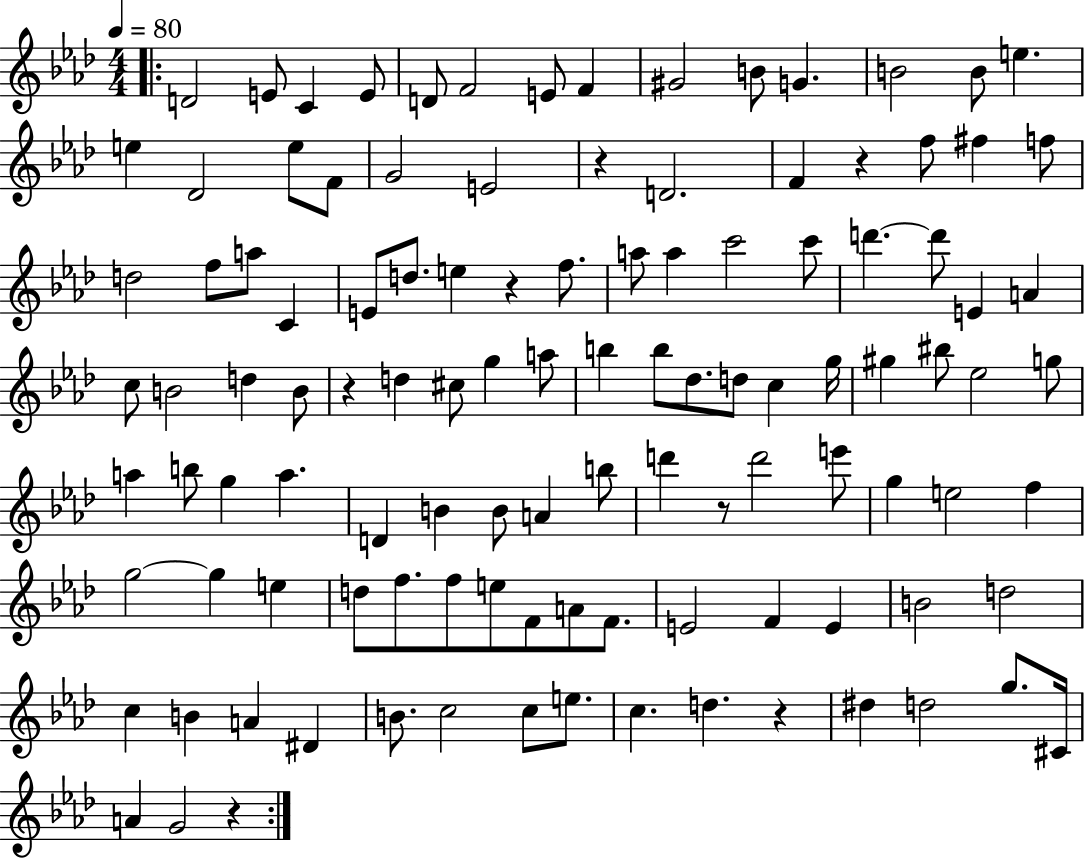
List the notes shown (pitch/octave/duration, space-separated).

D4/h E4/e C4/q E4/e D4/e F4/h E4/e F4/q G#4/h B4/e G4/q. B4/h B4/e E5/q. E5/q Db4/h E5/e F4/e G4/h E4/h R/q D4/h. F4/q R/q F5/e F#5/q F5/e D5/h F5/e A5/e C4/q E4/e D5/e. E5/q R/q F5/e. A5/e A5/q C6/h C6/e D6/q. D6/e E4/q A4/q C5/e B4/h D5/q B4/e R/q D5/q C#5/e G5/q A5/e B5/q B5/e Db5/e. D5/e C5/q G5/s G#5/q B#5/e Eb5/h G5/e A5/q B5/e G5/q A5/q. D4/q B4/q B4/e A4/q B5/e D6/q R/e D6/h E6/e G5/q E5/h F5/q G5/h G5/q E5/q D5/e F5/e. F5/e E5/e F4/e A4/e F4/e. E4/h F4/q E4/q B4/h D5/h C5/q B4/q A4/q D#4/q B4/e. C5/h C5/e E5/e. C5/q. D5/q. R/q D#5/q D5/h G5/e. C#4/s A4/q G4/h R/q